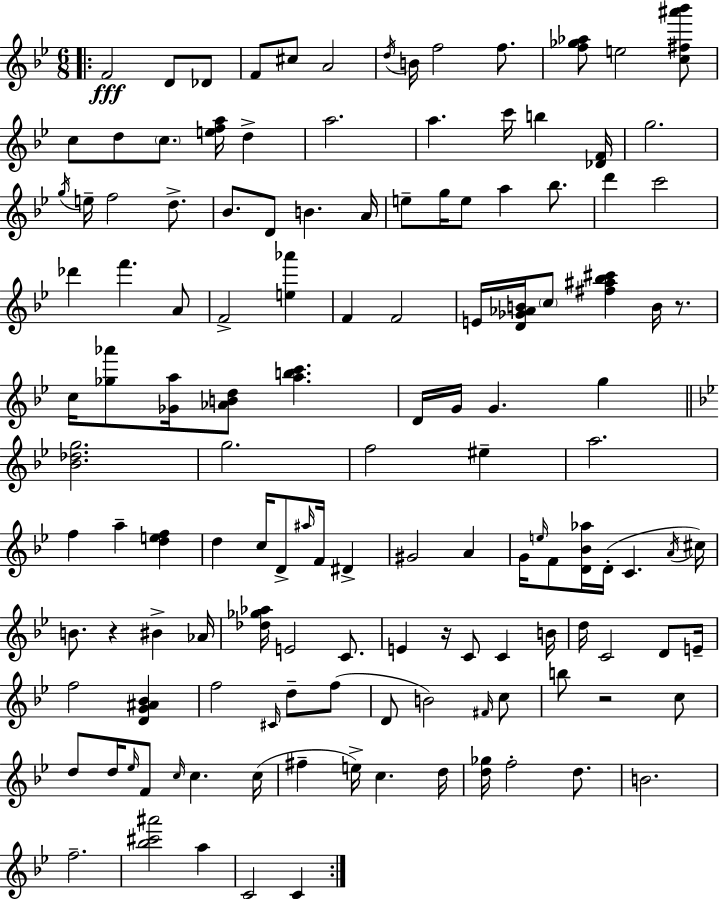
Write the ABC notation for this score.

X:1
T:
M:6/8
L:1/8
K:Gm
|: !fff!F4 D _D | F ^c A4 | {/d/2} =B/2 f4 f3/2 | [f_g_a] =e4 [c^f^a'b'] |
c d c3/2 [=efa]/2 !accent!d2 | a6 | a3 c'/2 =b2 [_DF]/2 | g6 |
{/g/2} !tenuto!=e/2 f4 !accent!d3/2 | B3/2 D =B3 A/2 | !tenuto!=e g/2 =e a2 b3/2 | d'2 c'4 |
_d'2 f'3 A | !accent!F4 [=e_a']2 | F2 F4 | =E/2 [D_G_A=B]/2 c [^f^a_b^c']2 =B/2 z3/2 |
c/2 [_g_a'] [_G=a]/2 [_A=Bd] [=a=bc']3 | D/2 G/2 G3 g2 ||
K:Bb
[B_dg]6 | g6 | f4 !tenuto!^e2 | a6 |
f2 !tenuto!a2 [d=ef]2 | d2 c/2 !accent!D {^a/2} F/2 !accent!^D2 | ^G4 A2 | G/2 {=e/2} F [DB_a]/2 (.D/2 C3 {/=A/2} ^c/2) |
=B3/2 z2 !accent!^B2 _A/2 | [_d_g_a]/2 =E4 C3/2 | =E2 z/2 C C2 =B/2 | d/2 C4 D !tenuto!=E/2 |
f4 [DG^AB]2 | f4 {^C/2} !tenuto!d (f | D =B4) {^F/2} c | =b z4 c |
d d/2 {e/2} F {c/2} c3 (c/2 | !tenuto!^f2 !accent!=e/2) c3 d/2 | [d_g]/2 .f4 d3/2 | =B6 |
!tenuto!f6 | [b^c'^a']4 =a2 | C4 C2 :|